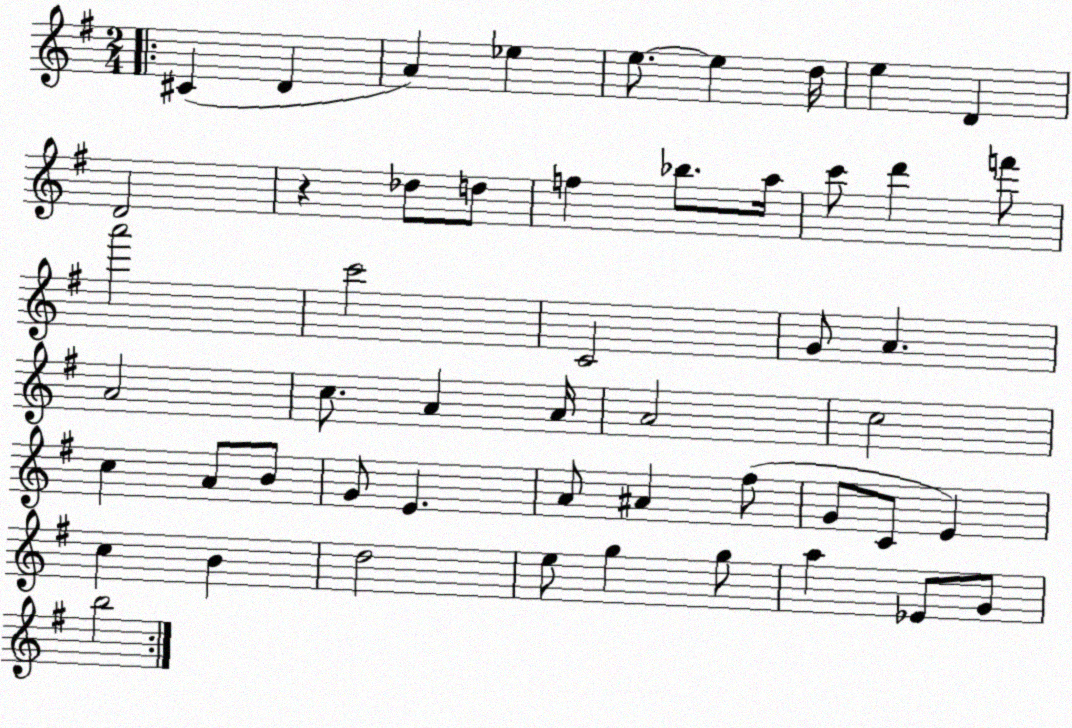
X:1
T:
M:2/4
L:1/8
K:G
|: (^C2 D2 | A2) _e2 | e3/2- e2 d/2 | e2 D2 |
D4 | z2 _d =d | =f2 _b3/2 a/2 | c' d'2 =f' |
a'4 | c'4 | C4 | G A3 |
A4 | c3/2 A2 A/2 | A4 | c4 |
c2 A B | G E3 | A ^A2 (f | G C E2) |
c2 B2 | d4 | e g2 g | a2 _E G |
b4 :|